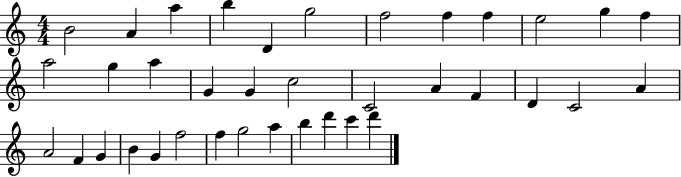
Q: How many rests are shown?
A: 0